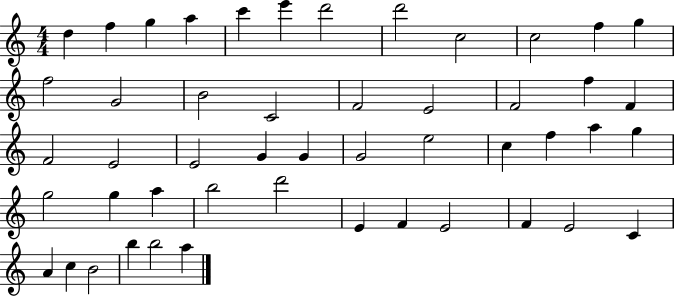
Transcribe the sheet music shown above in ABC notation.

X:1
T:
M:4/4
L:1/8
K:C
d2 f2 g2 a2 | c'2 e'2 d'4 | d'4 c4 | c4 f2 g2 |
f4 G4 | B4 C4 | F4 E4 | F4 f2 F2 |
F4 E4 | E4 G2 G2 | G4 e4 | c2 f2 a2 g2 |
g4 g2 a2 | b4 d'4 | E2 F2 E4 | F2 E4 C2 |
A2 c2 B4 | b2 b4 a2 |]